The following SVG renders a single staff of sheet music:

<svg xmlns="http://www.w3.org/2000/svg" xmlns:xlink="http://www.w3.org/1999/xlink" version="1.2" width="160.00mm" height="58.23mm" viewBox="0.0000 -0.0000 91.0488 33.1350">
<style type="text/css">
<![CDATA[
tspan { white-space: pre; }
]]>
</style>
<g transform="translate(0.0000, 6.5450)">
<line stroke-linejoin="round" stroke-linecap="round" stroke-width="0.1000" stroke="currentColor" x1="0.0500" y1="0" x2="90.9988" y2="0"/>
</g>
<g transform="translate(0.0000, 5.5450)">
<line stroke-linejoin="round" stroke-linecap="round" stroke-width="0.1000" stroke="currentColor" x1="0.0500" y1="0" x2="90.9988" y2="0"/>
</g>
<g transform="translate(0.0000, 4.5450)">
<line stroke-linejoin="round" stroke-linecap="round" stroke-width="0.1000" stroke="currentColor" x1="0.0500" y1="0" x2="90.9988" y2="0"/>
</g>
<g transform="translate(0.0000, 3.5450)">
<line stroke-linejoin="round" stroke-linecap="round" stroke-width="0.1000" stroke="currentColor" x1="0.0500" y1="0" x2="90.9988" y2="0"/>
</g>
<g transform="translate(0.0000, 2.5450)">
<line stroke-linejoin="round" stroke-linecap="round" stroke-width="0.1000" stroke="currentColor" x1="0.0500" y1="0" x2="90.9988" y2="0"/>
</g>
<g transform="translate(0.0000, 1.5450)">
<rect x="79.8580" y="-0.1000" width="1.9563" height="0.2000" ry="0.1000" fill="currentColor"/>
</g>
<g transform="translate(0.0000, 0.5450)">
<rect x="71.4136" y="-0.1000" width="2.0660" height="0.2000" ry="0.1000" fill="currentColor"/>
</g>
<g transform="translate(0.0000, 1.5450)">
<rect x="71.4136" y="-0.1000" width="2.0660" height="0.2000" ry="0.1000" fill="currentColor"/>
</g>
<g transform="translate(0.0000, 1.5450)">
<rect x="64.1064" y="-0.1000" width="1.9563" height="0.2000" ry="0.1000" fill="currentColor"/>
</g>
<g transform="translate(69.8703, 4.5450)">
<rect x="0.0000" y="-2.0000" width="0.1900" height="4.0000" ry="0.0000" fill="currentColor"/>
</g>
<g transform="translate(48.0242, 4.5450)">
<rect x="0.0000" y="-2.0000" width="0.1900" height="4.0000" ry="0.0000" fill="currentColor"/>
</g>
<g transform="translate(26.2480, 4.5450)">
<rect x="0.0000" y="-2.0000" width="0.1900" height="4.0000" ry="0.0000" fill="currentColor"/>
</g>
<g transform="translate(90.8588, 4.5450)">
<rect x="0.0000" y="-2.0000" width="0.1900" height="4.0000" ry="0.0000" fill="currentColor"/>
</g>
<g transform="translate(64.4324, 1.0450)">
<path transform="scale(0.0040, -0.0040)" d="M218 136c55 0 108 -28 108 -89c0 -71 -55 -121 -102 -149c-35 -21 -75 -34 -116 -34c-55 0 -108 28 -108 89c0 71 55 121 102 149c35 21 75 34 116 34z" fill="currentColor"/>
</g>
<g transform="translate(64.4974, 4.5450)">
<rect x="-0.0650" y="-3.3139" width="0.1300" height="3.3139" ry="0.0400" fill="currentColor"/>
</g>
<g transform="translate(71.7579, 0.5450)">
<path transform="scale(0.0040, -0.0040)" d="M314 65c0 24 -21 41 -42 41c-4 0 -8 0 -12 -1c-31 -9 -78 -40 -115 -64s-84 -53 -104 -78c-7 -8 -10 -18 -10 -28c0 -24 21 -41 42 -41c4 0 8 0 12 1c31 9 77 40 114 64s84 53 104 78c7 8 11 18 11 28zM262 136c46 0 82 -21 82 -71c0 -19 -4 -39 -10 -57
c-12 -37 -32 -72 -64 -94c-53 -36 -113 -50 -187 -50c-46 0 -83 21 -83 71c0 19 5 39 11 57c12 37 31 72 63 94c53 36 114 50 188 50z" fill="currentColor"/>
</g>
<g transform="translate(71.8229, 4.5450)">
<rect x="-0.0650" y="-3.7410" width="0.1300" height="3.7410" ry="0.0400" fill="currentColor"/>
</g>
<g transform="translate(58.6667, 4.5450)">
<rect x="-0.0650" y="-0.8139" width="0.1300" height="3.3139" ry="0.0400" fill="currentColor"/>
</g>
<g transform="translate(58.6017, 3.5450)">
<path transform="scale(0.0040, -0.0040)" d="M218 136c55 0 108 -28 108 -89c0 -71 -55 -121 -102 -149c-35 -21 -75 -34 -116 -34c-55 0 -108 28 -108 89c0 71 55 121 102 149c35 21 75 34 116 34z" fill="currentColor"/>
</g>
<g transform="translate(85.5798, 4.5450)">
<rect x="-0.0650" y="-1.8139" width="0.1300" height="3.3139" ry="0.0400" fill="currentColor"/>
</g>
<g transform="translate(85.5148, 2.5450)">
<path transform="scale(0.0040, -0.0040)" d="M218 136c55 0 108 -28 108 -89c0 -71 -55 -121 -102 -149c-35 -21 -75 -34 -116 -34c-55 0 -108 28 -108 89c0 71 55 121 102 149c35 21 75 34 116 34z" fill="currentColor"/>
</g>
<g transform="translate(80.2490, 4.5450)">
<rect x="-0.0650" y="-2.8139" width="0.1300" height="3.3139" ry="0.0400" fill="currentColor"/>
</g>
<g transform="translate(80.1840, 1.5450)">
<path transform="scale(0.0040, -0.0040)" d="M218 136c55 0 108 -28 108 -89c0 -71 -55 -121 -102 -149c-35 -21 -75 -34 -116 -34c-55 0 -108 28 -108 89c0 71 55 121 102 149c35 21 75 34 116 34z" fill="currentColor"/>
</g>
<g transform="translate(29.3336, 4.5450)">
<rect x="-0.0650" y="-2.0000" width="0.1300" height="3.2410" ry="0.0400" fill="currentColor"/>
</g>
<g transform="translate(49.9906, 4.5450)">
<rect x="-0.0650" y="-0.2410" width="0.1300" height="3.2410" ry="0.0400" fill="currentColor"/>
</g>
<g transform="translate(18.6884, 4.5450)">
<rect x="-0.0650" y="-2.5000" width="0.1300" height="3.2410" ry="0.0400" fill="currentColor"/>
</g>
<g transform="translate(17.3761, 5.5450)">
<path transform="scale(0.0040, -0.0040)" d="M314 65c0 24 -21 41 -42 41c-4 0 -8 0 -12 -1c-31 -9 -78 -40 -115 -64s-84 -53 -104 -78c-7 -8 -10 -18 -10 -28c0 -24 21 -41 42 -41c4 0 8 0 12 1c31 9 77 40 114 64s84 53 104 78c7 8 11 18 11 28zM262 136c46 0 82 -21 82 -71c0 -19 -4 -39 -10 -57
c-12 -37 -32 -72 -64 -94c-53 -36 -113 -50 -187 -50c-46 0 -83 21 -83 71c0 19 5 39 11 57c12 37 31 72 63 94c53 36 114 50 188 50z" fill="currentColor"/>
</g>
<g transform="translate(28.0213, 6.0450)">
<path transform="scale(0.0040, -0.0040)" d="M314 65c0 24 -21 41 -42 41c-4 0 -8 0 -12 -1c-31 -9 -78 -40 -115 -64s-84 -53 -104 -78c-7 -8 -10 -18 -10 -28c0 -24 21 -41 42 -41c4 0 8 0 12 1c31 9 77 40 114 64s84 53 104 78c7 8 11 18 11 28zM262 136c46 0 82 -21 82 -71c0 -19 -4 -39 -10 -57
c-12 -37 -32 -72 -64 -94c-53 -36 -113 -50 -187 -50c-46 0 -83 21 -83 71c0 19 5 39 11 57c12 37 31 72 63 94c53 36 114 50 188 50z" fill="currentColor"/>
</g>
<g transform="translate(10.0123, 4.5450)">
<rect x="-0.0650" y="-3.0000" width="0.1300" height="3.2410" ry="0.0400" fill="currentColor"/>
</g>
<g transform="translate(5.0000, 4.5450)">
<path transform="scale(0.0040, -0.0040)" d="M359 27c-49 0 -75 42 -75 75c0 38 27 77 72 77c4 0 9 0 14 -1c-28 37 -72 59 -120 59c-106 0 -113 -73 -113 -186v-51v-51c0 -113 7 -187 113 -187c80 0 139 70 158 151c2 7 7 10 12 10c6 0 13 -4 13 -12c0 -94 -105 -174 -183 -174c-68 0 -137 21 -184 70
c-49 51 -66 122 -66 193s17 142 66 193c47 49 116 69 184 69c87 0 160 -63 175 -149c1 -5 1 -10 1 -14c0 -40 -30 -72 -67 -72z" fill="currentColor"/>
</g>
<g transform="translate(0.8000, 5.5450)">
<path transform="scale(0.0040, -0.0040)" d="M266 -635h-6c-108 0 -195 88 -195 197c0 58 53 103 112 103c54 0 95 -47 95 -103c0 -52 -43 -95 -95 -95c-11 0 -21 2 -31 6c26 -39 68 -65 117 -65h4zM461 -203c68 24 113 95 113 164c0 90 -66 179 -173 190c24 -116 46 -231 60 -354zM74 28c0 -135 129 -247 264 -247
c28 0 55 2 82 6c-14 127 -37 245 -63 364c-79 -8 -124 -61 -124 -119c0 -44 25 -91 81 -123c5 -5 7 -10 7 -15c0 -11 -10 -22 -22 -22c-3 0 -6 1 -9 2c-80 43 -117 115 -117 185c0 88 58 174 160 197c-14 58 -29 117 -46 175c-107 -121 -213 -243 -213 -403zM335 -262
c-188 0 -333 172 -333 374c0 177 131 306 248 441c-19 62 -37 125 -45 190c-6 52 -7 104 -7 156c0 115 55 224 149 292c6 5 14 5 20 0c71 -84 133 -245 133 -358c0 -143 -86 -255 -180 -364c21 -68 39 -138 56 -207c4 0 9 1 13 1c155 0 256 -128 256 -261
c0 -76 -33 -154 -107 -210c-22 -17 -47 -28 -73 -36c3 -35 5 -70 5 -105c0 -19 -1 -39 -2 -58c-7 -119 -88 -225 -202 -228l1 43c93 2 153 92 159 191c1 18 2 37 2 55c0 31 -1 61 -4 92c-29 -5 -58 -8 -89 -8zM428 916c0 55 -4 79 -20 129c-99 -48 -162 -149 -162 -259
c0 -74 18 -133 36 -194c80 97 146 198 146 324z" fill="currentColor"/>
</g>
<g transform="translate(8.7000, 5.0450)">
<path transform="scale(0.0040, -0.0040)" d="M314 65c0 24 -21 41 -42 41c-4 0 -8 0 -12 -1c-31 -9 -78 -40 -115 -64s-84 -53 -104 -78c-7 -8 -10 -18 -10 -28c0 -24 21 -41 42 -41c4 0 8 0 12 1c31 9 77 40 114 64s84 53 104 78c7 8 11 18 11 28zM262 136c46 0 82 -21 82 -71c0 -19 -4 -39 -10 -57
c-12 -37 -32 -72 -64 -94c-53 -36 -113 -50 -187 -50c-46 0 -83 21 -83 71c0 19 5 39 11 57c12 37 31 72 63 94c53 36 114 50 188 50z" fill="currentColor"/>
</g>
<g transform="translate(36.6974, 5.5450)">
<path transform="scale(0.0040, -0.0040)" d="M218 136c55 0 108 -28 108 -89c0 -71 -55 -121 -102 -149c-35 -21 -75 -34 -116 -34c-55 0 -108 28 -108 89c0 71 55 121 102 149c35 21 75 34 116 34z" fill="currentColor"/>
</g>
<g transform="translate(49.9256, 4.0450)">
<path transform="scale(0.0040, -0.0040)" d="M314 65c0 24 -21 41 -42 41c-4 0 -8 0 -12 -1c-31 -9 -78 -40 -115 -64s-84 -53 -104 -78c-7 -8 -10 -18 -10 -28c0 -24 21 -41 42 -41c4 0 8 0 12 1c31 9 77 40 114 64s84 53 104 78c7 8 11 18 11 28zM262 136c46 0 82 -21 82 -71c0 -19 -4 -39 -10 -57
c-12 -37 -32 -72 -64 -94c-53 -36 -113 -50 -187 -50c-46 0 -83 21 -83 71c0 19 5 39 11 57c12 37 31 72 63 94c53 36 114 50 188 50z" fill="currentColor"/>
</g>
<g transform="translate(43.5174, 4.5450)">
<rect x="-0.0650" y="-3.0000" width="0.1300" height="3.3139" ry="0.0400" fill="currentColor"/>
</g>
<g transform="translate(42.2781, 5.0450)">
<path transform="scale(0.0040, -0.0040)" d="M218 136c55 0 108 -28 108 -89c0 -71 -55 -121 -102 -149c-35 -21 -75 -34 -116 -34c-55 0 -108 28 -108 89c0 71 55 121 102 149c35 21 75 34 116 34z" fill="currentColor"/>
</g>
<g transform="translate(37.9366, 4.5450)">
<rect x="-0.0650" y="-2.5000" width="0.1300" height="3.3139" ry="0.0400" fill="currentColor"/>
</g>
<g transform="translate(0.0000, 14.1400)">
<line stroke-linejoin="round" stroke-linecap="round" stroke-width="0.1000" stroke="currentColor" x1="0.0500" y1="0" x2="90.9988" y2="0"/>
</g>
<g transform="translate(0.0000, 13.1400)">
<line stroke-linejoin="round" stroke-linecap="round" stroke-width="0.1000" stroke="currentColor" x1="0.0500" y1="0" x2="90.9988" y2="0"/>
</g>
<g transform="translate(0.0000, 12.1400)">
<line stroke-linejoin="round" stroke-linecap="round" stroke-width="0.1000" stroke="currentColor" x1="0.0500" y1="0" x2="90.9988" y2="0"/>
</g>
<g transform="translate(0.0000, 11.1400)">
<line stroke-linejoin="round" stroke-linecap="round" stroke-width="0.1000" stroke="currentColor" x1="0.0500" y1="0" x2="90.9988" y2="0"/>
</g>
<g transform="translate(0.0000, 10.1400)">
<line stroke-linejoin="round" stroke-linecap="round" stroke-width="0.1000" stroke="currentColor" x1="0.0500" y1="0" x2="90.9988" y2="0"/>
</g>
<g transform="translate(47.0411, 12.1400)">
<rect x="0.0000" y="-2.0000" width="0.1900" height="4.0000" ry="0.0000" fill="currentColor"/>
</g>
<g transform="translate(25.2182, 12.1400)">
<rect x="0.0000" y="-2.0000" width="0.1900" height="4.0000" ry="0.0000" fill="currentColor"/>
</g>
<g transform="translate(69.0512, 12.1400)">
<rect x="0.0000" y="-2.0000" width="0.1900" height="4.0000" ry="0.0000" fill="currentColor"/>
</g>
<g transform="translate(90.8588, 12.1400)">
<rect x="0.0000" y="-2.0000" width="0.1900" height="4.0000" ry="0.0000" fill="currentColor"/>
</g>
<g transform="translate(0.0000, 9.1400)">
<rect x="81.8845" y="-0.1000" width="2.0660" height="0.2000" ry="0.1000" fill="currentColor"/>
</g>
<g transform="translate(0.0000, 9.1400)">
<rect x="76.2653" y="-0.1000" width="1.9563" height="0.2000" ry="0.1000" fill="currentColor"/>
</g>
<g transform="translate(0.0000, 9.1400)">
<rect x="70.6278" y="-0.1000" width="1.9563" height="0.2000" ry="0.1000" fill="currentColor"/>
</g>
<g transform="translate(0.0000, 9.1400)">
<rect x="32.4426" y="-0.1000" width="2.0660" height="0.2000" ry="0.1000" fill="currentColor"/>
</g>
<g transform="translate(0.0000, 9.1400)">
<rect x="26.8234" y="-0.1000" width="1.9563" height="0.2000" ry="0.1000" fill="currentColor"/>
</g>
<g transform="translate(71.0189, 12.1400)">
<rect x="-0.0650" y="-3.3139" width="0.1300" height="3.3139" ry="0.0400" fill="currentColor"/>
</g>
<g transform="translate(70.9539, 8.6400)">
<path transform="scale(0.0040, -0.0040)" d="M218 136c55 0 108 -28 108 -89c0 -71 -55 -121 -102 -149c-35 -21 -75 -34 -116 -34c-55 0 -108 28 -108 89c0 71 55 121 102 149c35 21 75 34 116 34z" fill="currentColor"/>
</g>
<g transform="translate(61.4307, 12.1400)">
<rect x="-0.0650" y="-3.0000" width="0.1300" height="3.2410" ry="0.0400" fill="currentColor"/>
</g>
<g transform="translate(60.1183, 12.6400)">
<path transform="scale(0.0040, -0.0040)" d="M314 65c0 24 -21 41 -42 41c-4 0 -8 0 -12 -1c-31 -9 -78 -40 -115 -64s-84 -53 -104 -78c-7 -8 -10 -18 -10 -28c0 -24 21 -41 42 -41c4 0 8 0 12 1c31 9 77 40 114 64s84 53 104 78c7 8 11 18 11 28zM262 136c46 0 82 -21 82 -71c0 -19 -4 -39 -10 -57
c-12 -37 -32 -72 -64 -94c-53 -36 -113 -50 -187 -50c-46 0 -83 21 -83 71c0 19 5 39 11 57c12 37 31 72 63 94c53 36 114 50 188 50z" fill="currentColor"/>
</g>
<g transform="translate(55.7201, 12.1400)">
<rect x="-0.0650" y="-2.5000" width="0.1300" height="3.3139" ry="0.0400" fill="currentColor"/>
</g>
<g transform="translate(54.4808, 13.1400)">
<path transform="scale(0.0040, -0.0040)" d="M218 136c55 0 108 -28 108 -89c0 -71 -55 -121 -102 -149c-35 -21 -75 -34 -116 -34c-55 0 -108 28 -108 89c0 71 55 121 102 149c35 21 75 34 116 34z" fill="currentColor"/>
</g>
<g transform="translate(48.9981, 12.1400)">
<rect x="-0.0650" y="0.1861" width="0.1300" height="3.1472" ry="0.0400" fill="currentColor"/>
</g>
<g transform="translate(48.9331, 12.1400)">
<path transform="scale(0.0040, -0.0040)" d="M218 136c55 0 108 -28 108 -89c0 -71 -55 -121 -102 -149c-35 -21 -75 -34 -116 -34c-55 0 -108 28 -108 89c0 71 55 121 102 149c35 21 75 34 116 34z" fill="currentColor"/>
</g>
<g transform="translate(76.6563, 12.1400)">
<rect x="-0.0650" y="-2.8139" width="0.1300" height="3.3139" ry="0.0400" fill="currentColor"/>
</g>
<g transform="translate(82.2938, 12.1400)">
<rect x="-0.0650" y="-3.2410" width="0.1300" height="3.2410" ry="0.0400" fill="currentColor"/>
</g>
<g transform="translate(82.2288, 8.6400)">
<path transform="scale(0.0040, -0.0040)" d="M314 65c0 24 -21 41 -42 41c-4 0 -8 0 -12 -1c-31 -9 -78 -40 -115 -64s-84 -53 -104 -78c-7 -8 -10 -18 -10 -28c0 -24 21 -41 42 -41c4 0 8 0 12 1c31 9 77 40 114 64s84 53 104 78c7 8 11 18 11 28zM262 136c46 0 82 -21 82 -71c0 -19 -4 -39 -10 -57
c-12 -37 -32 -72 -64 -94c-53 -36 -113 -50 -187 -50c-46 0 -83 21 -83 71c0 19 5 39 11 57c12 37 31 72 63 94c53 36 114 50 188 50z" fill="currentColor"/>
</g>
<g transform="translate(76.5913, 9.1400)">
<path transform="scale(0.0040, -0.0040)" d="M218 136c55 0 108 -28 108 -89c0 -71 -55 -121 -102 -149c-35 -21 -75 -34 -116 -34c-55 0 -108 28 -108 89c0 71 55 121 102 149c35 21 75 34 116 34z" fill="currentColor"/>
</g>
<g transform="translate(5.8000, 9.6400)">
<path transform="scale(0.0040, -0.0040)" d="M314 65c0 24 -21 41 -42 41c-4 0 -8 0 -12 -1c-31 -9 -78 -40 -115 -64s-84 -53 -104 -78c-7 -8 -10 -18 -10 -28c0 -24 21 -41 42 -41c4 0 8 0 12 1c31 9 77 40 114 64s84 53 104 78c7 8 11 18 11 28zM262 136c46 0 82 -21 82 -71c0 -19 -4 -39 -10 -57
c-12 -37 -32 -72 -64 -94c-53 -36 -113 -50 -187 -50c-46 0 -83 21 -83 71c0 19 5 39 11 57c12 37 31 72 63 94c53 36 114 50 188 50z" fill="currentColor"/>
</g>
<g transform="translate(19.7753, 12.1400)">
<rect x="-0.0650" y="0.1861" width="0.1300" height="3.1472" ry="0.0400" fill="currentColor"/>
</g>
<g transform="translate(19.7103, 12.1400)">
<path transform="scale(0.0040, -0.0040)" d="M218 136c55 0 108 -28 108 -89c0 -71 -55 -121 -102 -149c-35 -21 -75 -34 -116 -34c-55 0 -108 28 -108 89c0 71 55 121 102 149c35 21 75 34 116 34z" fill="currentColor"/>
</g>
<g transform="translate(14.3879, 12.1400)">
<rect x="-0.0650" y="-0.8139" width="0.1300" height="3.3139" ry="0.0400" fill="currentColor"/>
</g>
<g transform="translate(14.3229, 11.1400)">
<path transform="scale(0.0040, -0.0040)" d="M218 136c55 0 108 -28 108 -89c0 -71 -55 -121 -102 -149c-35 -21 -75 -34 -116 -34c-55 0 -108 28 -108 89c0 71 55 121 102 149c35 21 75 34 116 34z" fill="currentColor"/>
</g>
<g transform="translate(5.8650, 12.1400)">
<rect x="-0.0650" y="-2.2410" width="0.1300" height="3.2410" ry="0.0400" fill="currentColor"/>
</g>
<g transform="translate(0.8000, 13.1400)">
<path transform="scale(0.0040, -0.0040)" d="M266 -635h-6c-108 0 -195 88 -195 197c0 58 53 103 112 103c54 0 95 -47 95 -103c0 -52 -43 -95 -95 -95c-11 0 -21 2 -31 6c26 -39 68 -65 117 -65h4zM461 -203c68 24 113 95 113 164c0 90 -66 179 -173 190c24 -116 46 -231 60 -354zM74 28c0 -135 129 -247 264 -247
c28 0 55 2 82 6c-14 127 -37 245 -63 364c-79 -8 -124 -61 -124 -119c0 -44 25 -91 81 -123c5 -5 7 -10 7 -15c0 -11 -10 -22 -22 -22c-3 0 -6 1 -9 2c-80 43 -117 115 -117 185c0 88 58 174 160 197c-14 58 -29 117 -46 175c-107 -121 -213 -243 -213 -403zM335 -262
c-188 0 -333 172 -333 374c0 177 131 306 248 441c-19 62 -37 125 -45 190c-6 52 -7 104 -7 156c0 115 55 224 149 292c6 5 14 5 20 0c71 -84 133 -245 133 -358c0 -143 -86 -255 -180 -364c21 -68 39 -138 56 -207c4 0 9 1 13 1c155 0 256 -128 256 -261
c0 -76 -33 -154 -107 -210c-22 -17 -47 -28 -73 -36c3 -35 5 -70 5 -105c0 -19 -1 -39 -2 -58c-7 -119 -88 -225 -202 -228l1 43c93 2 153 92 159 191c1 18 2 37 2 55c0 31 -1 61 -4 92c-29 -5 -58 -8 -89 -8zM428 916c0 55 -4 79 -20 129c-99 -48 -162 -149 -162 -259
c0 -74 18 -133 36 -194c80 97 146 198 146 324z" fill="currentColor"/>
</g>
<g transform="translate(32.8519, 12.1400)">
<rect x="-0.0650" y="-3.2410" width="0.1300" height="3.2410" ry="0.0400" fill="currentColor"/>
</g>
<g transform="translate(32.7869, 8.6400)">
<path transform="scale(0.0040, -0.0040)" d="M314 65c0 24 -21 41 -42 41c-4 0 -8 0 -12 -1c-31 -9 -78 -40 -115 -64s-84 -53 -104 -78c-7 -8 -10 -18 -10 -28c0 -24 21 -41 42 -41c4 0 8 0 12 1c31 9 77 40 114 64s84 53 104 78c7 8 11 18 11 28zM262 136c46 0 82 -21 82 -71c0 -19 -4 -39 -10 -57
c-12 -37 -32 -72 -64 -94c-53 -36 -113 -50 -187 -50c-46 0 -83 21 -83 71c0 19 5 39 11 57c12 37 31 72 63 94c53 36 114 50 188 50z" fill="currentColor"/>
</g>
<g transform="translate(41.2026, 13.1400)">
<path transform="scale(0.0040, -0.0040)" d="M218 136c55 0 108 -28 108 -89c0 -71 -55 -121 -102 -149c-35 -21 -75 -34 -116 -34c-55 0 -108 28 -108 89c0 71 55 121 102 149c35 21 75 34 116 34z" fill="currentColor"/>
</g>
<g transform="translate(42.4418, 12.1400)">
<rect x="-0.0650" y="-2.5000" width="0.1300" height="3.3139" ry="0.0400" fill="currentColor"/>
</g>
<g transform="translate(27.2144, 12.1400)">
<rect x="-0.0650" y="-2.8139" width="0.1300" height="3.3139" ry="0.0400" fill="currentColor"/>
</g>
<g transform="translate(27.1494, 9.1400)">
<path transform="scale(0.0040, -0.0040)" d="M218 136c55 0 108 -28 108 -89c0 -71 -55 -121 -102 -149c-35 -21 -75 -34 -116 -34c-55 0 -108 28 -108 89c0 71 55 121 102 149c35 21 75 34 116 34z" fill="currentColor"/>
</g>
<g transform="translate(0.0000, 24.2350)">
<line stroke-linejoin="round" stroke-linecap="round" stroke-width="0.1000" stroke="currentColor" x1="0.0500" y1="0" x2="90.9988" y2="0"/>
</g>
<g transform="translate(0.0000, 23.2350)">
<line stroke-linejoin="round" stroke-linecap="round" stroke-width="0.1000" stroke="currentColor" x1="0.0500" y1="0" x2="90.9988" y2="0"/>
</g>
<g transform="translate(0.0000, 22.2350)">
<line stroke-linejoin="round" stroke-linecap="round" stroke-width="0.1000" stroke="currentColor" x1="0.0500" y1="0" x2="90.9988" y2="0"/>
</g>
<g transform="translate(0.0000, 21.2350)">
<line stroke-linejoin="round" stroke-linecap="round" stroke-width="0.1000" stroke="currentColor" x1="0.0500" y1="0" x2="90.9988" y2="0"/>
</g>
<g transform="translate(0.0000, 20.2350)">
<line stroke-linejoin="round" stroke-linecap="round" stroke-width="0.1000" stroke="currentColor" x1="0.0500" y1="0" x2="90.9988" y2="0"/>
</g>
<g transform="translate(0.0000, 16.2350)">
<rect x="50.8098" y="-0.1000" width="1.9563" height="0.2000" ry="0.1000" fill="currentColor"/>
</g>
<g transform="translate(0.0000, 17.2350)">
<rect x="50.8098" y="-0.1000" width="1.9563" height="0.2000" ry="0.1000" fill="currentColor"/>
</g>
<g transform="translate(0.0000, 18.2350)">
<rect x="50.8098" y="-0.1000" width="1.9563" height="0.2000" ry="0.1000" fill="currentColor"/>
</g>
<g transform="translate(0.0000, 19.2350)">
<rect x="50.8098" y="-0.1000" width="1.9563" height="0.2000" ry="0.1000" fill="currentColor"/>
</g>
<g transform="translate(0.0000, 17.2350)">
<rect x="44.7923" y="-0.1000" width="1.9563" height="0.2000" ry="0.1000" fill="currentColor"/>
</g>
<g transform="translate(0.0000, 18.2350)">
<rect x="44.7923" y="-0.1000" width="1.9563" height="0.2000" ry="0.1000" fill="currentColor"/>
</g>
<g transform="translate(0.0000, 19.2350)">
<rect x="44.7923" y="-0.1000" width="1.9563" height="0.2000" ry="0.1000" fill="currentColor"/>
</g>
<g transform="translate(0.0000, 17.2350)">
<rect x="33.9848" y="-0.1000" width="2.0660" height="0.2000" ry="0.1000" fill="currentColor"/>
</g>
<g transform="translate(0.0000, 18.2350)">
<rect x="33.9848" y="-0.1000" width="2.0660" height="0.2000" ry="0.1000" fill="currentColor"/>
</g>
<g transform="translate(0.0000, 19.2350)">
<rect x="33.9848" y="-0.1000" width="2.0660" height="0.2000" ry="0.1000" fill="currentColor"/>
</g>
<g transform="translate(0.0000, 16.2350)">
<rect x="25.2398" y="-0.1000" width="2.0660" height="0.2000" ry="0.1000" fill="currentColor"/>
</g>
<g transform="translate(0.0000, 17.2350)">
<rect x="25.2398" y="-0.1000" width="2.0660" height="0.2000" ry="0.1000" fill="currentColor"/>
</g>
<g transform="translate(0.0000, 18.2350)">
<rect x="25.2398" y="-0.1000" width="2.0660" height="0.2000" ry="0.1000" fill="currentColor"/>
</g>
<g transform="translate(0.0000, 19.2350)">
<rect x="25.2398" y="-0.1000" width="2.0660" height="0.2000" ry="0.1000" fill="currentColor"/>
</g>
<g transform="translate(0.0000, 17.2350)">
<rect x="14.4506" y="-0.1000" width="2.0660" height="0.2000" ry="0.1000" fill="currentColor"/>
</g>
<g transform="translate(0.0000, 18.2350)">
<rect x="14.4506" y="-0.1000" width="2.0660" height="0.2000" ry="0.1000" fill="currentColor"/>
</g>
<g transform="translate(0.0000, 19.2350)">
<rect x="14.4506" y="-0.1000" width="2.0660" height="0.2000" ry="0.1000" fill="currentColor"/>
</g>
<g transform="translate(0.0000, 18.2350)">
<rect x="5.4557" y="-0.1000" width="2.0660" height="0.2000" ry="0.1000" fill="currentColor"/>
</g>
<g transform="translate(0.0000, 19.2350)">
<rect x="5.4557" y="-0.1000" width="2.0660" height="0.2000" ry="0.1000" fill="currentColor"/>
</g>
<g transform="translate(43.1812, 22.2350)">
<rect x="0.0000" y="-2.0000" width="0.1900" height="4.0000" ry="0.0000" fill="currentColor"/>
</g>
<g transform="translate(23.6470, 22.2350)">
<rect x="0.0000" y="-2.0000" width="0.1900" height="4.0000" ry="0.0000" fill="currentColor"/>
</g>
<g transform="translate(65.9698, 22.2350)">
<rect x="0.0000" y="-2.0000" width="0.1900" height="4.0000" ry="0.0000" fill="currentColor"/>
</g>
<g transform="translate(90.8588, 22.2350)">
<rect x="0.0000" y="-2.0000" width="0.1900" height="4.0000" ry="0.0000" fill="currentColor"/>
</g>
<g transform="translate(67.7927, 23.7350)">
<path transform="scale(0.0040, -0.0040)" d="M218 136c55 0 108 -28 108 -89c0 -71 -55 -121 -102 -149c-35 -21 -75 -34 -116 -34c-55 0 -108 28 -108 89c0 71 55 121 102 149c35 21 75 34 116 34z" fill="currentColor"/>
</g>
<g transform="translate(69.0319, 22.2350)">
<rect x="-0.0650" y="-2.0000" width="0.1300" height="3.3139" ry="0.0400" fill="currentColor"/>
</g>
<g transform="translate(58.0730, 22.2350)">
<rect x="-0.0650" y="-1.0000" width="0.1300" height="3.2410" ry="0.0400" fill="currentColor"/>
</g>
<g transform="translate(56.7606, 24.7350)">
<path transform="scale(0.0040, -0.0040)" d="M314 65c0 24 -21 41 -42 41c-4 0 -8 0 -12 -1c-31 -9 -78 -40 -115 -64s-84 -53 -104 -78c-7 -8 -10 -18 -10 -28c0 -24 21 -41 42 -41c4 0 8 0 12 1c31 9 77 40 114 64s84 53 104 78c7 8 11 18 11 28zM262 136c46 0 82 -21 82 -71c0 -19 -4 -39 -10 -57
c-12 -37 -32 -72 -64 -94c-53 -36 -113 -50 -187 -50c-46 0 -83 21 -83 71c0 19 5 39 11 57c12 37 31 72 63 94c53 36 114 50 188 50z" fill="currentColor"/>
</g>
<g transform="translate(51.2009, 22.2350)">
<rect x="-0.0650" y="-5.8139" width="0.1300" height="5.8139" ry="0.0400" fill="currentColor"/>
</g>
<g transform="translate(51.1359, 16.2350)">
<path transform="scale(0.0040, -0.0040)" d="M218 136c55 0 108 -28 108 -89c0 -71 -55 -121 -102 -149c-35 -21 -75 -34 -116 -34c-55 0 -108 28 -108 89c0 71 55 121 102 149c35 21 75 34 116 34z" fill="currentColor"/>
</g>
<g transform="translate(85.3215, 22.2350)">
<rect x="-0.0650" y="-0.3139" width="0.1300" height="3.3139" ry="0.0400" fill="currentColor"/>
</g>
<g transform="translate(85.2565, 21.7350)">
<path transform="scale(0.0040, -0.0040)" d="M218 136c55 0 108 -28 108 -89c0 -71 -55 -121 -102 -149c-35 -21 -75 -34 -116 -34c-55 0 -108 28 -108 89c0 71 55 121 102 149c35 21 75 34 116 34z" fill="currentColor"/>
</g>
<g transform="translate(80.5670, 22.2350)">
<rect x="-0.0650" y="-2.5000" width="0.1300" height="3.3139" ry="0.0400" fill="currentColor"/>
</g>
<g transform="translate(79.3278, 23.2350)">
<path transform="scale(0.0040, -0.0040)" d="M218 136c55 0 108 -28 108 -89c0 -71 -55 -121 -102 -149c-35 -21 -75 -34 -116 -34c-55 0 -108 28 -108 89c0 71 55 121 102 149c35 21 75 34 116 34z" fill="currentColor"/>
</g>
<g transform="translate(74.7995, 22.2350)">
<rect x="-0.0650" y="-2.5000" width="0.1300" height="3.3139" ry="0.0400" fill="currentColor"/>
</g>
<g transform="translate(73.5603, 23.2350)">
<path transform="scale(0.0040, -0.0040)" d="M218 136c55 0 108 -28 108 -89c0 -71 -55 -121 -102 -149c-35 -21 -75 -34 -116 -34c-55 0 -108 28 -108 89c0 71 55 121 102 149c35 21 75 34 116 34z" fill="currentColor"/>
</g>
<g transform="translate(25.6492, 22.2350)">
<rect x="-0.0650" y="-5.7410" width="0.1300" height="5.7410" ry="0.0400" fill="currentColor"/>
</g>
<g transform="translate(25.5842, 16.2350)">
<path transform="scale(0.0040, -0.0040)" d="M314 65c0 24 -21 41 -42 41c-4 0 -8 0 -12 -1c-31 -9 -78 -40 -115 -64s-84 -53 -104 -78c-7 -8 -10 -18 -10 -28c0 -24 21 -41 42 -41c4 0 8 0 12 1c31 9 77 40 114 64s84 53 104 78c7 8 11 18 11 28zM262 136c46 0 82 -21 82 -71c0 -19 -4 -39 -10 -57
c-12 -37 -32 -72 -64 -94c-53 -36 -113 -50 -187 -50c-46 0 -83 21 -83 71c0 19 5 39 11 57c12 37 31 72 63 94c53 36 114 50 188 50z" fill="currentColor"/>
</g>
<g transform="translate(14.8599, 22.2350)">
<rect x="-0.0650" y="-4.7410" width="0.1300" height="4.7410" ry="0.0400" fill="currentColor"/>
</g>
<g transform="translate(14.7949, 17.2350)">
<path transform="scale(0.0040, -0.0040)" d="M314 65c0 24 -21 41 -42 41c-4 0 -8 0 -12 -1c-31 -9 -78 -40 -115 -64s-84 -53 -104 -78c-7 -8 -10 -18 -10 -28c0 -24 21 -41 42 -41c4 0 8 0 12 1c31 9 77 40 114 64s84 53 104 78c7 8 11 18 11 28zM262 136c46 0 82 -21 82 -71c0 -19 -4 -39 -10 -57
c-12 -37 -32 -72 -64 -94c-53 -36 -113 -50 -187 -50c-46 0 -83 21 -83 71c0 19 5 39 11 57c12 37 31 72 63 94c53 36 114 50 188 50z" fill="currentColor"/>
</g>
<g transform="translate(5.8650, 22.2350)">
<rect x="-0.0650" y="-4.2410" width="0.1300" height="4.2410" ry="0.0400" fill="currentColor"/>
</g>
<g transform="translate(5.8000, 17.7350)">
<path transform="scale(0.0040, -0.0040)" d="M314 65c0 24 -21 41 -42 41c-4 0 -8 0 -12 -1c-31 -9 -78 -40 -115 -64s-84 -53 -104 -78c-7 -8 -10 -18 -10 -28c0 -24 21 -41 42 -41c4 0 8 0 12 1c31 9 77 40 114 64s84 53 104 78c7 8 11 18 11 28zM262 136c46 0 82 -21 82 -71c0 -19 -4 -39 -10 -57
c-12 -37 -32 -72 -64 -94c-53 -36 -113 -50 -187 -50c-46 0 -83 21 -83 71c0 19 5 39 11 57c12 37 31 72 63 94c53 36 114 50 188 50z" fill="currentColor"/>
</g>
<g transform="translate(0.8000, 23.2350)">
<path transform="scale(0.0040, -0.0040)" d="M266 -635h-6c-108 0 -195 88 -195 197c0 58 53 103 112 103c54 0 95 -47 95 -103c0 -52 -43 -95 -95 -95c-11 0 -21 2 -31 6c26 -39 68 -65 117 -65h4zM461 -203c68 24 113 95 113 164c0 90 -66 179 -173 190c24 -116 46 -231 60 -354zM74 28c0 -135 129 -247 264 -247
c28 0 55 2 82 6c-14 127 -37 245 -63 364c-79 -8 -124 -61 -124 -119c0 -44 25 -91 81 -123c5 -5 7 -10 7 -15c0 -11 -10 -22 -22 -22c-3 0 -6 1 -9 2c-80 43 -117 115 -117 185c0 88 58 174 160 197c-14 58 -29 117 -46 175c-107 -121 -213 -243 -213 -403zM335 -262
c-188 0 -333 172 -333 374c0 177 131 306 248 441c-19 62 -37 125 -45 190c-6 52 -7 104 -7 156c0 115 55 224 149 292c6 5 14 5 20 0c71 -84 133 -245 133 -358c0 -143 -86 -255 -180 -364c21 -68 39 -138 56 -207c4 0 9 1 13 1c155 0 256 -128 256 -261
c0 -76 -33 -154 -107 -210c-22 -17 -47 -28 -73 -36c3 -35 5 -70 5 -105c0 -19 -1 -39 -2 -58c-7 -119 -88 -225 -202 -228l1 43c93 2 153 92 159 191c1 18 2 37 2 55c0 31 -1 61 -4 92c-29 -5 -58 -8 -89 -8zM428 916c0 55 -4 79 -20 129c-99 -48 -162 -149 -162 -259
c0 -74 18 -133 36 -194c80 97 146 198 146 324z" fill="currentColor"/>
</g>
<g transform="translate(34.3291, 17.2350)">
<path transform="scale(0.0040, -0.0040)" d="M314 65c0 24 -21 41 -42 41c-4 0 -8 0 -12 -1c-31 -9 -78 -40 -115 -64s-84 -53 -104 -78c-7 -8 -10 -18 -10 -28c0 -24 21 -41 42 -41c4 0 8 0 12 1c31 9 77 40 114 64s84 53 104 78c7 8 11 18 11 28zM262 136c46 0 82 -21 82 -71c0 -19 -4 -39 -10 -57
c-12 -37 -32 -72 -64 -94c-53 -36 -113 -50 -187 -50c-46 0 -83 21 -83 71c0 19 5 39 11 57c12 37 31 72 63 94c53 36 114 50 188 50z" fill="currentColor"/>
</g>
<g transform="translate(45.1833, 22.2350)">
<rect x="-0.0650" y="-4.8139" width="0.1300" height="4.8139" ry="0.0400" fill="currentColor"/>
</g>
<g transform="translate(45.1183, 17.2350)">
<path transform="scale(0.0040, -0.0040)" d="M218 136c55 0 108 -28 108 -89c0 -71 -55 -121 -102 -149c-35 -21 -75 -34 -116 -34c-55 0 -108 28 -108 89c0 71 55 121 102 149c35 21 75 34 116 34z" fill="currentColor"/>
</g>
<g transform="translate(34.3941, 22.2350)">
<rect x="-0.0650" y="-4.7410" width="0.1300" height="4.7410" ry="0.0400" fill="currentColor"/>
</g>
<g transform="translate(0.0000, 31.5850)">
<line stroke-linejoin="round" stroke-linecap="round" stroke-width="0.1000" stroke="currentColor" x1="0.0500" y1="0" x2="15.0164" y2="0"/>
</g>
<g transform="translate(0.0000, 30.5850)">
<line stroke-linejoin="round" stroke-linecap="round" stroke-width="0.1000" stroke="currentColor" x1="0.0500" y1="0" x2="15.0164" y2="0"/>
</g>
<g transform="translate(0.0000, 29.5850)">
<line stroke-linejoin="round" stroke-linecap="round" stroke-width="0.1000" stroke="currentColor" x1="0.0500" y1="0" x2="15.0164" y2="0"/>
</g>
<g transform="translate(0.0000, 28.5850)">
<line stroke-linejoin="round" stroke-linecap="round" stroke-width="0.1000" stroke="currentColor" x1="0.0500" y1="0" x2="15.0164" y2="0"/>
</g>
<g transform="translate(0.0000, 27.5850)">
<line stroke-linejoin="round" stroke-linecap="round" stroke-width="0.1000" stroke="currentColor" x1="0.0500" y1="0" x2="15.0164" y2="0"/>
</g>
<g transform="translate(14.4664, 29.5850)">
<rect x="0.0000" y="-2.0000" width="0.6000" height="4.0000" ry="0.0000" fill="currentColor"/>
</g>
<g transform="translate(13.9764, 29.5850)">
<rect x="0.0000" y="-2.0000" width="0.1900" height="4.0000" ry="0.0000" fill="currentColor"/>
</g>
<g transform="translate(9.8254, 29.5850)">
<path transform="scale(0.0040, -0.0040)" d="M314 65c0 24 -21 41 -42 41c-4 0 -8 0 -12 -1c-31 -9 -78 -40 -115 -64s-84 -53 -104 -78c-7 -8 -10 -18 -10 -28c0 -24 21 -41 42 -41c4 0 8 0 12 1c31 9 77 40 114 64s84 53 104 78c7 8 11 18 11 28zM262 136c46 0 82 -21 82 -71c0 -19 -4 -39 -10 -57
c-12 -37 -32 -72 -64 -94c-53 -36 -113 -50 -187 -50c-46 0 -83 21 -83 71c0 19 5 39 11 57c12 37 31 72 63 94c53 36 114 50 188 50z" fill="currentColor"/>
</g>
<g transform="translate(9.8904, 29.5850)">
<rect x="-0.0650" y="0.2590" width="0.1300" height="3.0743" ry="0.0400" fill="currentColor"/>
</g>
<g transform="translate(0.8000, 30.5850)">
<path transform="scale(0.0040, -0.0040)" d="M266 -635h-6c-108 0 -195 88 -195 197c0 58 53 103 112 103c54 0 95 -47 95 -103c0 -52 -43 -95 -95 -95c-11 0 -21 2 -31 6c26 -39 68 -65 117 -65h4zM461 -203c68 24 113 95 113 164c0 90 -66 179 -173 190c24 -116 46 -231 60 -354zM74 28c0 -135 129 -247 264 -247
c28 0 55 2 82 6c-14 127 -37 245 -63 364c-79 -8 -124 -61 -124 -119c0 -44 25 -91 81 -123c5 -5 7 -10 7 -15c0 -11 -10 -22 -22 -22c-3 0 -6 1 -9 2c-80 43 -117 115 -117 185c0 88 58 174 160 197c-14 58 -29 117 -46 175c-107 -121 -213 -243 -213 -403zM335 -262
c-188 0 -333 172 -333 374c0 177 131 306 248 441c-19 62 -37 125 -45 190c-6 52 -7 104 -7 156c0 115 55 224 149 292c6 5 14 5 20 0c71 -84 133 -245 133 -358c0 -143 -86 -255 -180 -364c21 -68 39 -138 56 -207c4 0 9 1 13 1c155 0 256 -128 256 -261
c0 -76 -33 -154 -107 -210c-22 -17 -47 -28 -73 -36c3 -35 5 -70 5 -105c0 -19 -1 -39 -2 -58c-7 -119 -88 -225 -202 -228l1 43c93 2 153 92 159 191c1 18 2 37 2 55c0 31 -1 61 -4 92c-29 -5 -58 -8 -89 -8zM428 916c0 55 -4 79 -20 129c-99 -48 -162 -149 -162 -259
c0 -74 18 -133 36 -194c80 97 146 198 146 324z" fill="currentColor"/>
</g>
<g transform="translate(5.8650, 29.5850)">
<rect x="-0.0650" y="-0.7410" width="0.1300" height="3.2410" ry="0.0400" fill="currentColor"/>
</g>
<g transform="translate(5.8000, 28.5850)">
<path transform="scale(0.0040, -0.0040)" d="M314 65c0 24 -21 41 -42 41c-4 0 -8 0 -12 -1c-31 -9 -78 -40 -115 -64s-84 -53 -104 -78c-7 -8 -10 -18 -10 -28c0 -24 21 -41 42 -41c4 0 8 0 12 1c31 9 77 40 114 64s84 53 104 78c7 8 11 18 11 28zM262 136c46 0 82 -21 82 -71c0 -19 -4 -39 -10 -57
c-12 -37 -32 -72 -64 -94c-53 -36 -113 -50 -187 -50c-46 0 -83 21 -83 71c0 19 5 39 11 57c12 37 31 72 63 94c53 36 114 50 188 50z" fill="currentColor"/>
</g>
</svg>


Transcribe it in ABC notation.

X:1
T:
M:C
L:1/8
K:C
A4 G4 | F4 G2 A2 | c4 d2 b2 | c'4 a2 f2 |
g4 d2 B2 | a2 b4 G2 | B2 G2 A4 | b2 a2 b4 |
d'4 e'4 | g'4 e'4 | e'2 g'2 D4 | F2 G2 G2 c2 |
d4 B4 |]